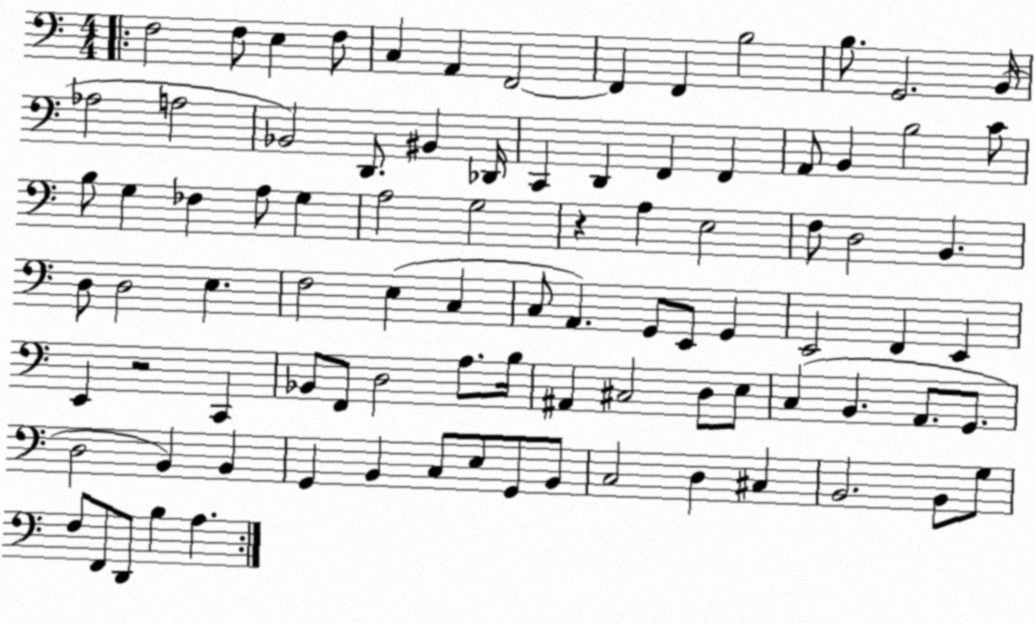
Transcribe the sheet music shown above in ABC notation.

X:1
T:
M:4/4
L:1/8
K:C clef=bass
|: F,4 F, E,2 F, | C,2 A,,2 F,,4- | F,,2 F,,2 B,4 | B,3/2 G,,6 (B,,/2 |
_A,4 =A,4 | _B,,4) D,,3/2 ^B,,2 _D,,/2 | C,,2 D,,2 F,,2 F,,2 | A,, B,,2 B,4 C |
B, G,2 _F,2 A, G,2 | A,4 G,4 | z2 A,2 E,4 | F, D,4 B,,3 |
D, D,4 E,3 | F,4 (E,2 C,2 | C, A,,3) G,, E,, G,,2 | E,,4 F,,2 E,,2 |
E,,2 z4 C,,2 | _B,, F,, D,4 A,3/2 =B,/2 | ^A,,2 ^C,4 D, E, | (C,2 B,,3 A,,3/2 G,,3/2 |
D,4 B,,2) B,,2 | G,,2 B,,2 C, E, G,, B,, | C,4 D,2 ^C,2 | B,,6 B,, G, |
F, F,, D,, B,2 A,3 :|